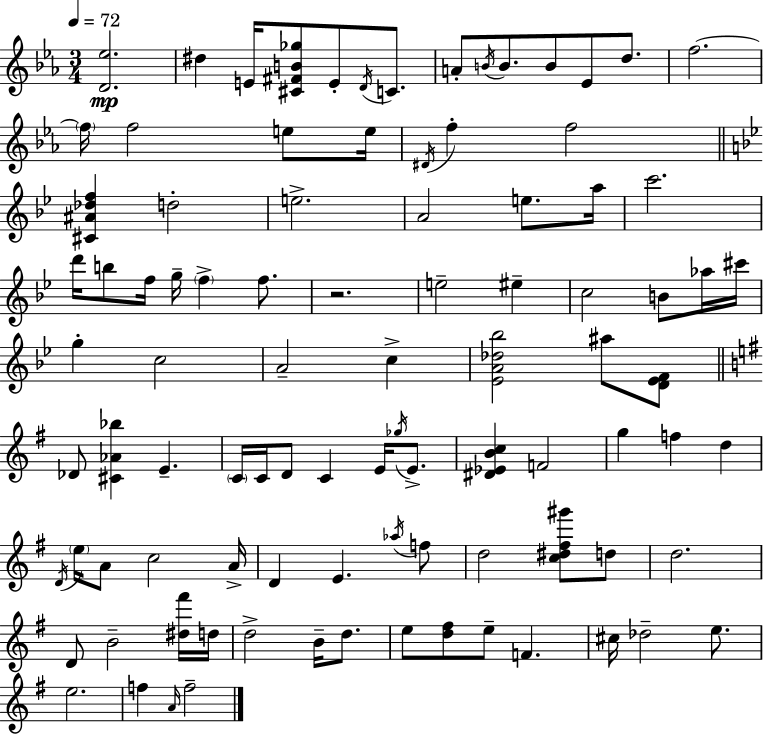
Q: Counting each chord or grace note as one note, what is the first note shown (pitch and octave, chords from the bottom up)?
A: [D4,Eb5]